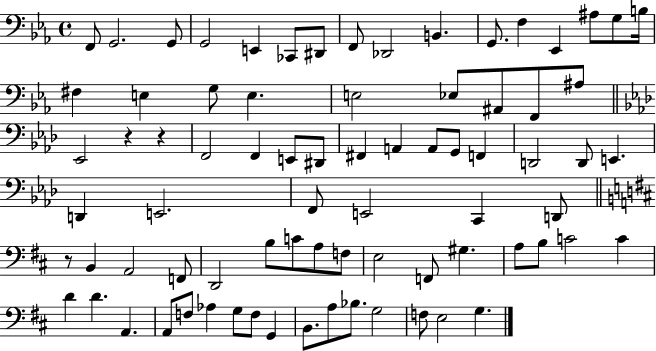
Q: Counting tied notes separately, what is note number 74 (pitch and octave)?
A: E3